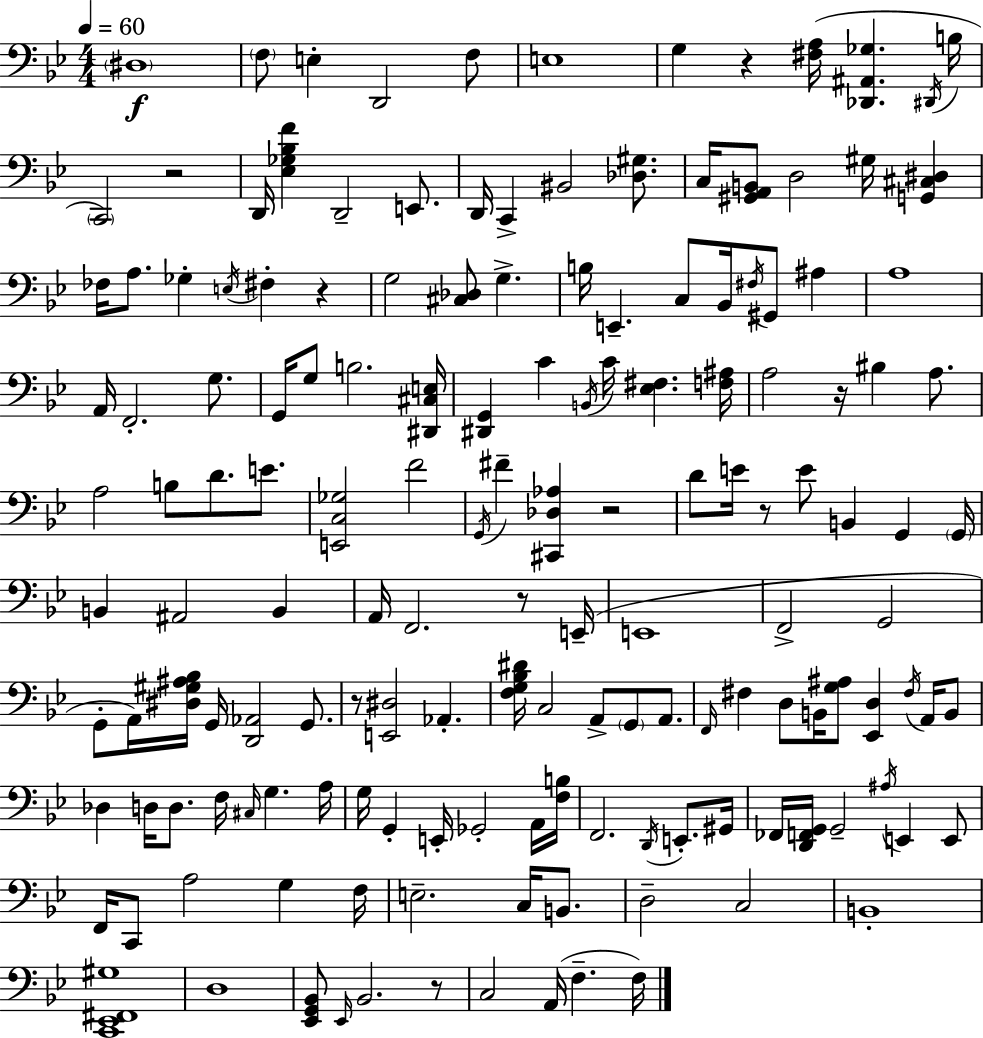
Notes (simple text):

D#3/w F3/e E3/q D2/h F3/e E3/w G3/q R/q [F#3,A3]/s [Db2,A#2,Gb3]/q. {D#2/s} B3/s C2/h R/h D2/s [Eb3,Gb3,Bb3,F4]/q D2/h E2/e. D2/s C2/q B#2/h [Db3,G#3]/e. C3/s [G#2,A2,B2]/e D3/h G#3/s [G2,C#3,D#3]/q Fb3/s A3/e. Gb3/q {E3/s} F#3/q R/q G3/h [C#3,Db3]/e G3/q. B3/s E2/q. C3/e Bb2/s {F#3/s} G#2/e A#3/q A3/w A2/s F2/h. G3/e. G2/s G3/e B3/h. [D#2,C#3,E3]/s [D#2,G2]/q C4/q {B2/s} C4/s [Eb3,F#3]/q. [F3,A#3]/s A3/h R/s B#3/q A3/e. A3/h B3/e D4/e. E4/e. [E2,C3,Gb3]/h F4/h {G2/s} F#4/q [C#2,Db3,Ab3]/q R/h D4/e E4/s R/e E4/e B2/q G2/q G2/s B2/q A#2/h B2/q A2/s F2/h. R/e E2/s E2/w F2/h G2/h G2/e A2/s [D#3,G#3,A#3,Bb3]/s G2/s [D2,Ab2]/h G2/e. R/e [E2,D#3]/h Ab2/q. [F3,G3,Bb3,D#4]/s C3/h A2/e G2/e A2/e. {F2/s} F#3/q D3/e B2/s [G3,A#3]/e [Eb2,D3]/q {F#3/s} A2/s B2/e Db3/q D3/s D3/e. F3/s {C#3/s} G3/q. A3/s G3/s G2/q E2/s Gb2/h A2/s [F3,B3]/s F2/h. {D2/s} E2/e. G#2/s Fb2/s [D2,F2,G2]/s G2/h {A#3/s} E2/q E2/e F2/s C2/e A3/h G3/q F3/s E3/h. C3/s B2/e. D3/h C3/h B2/w [C2,Eb2,F#2,G#3]/w D3/w [Eb2,G2,Bb2]/e {Eb2/s} Bb2/h. R/e C3/h A2/s F3/q. F3/s